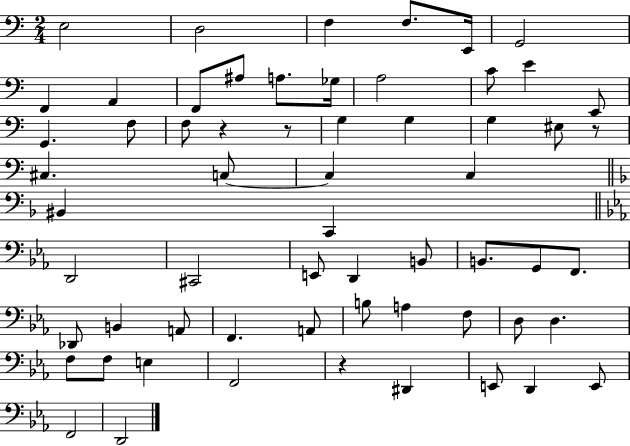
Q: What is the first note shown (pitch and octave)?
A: E3